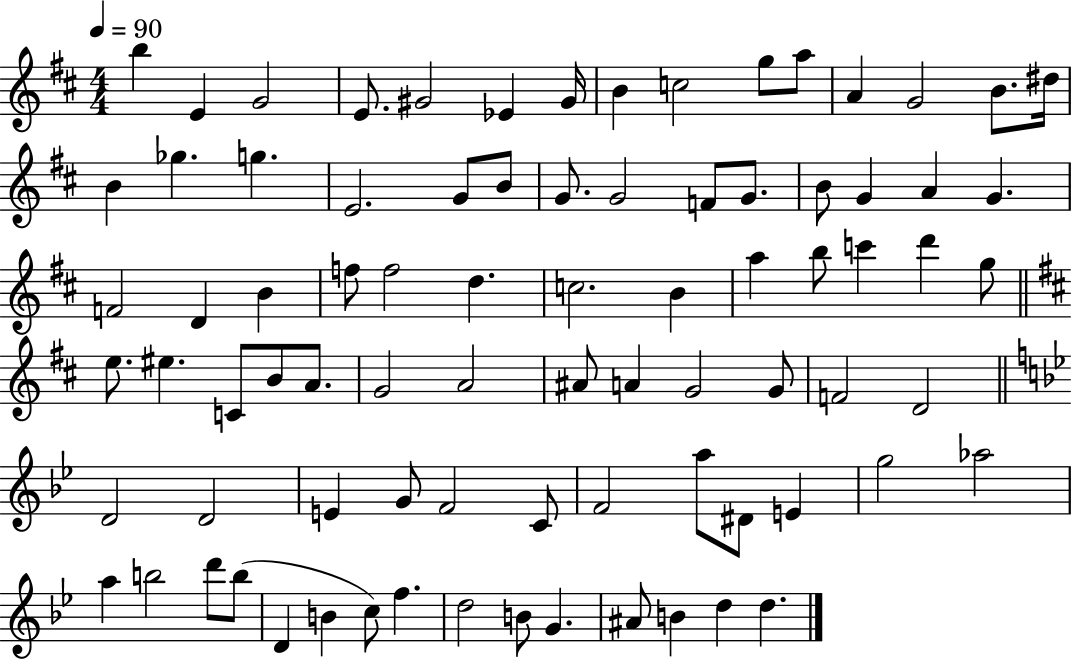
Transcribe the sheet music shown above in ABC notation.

X:1
T:
M:4/4
L:1/8
Q:1/4=90
K:D
b2 E2 G4 | E3/2 ^G4 _E2 ^G/2 | B2 =c4 g a | A2 G4 B3/2 ^d/2 |
B2 _g3 =g3 | E6 G B | G3/2 G4 =F G3/2 | B G2 A2 G3 |
=F4 D2 B2 | =f =f4 d3 | =c6 B2 | a2 b =c'2 d'2 g ||
K:D
e3/2 ^e3 =C B A3/2 | G4 A4 | ^A =A2 G4 G | =F4 D4 ||
K:Bb
D4 D4 | =E2 G F4 C | F4 a ^D =E2 | g4 _a4 |
a2 =b4 d' (=b | D2 =B2 c) f3 | d4 =B G3 | ^A =B2 d2 d3 |]